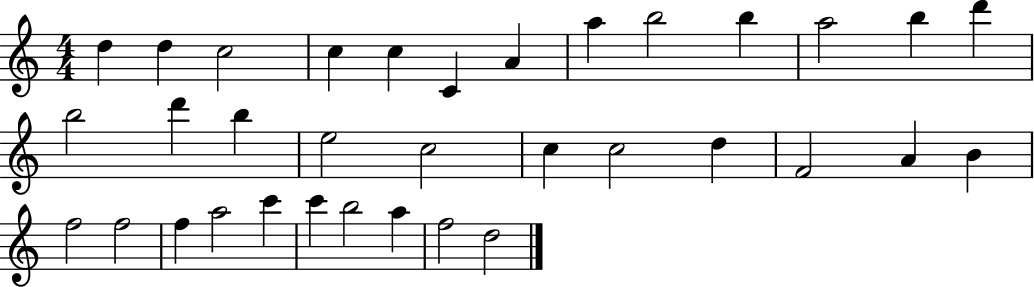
{
  \clef treble
  \numericTimeSignature
  \time 4/4
  \key c \major
  d''4 d''4 c''2 | c''4 c''4 c'4 a'4 | a''4 b''2 b''4 | a''2 b''4 d'''4 | \break b''2 d'''4 b''4 | e''2 c''2 | c''4 c''2 d''4 | f'2 a'4 b'4 | \break f''2 f''2 | f''4 a''2 c'''4 | c'''4 b''2 a''4 | f''2 d''2 | \break \bar "|."
}